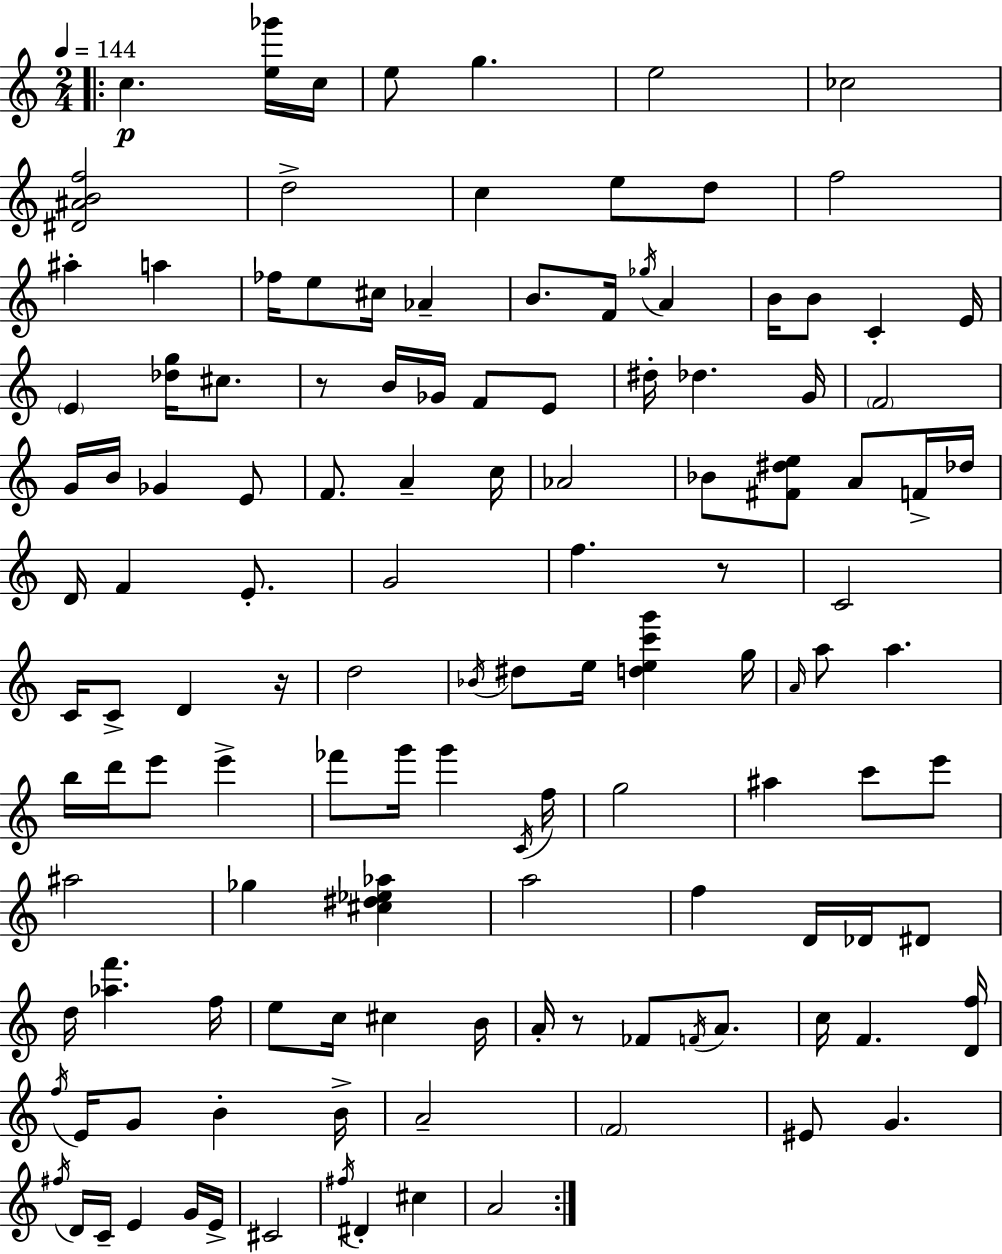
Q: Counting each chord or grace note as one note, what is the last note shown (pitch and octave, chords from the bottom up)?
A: A4